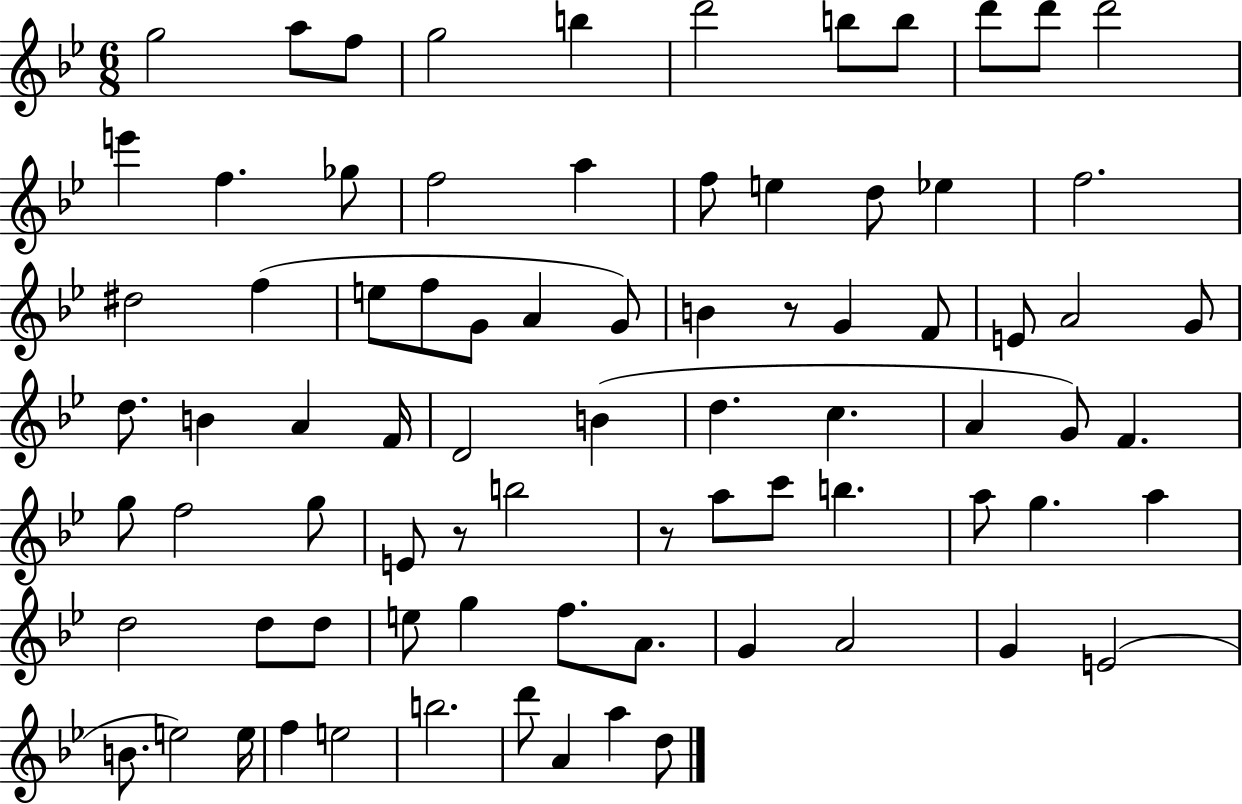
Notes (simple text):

G5/h A5/e F5/e G5/h B5/q D6/h B5/e B5/e D6/e D6/e D6/h E6/q F5/q. Gb5/e F5/h A5/q F5/e E5/q D5/e Eb5/q F5/h. D#5/h F5/q E5/e F5/e G4/e A4/q G4/e B4/q R/e G4/q F4/e E4/e A4/h G4/e D5/e. B4/q A4/q F4/s D4/h B4/q D5/q. C5/q. A4/q G4/e F4/q. G5/e F5/h G5/e E4/e R/e B5/h R/e A5/e C6/e B5/q. A5/e G5/q. A5/q D5/h D5/e D5/e E5/e G5/q F5/e. A4/e. G4/q A4/h G4/q E4/h B4/e. E5/h E5/s F5/q E5/h B5/h. D6/e A4/q A5/q D5/e